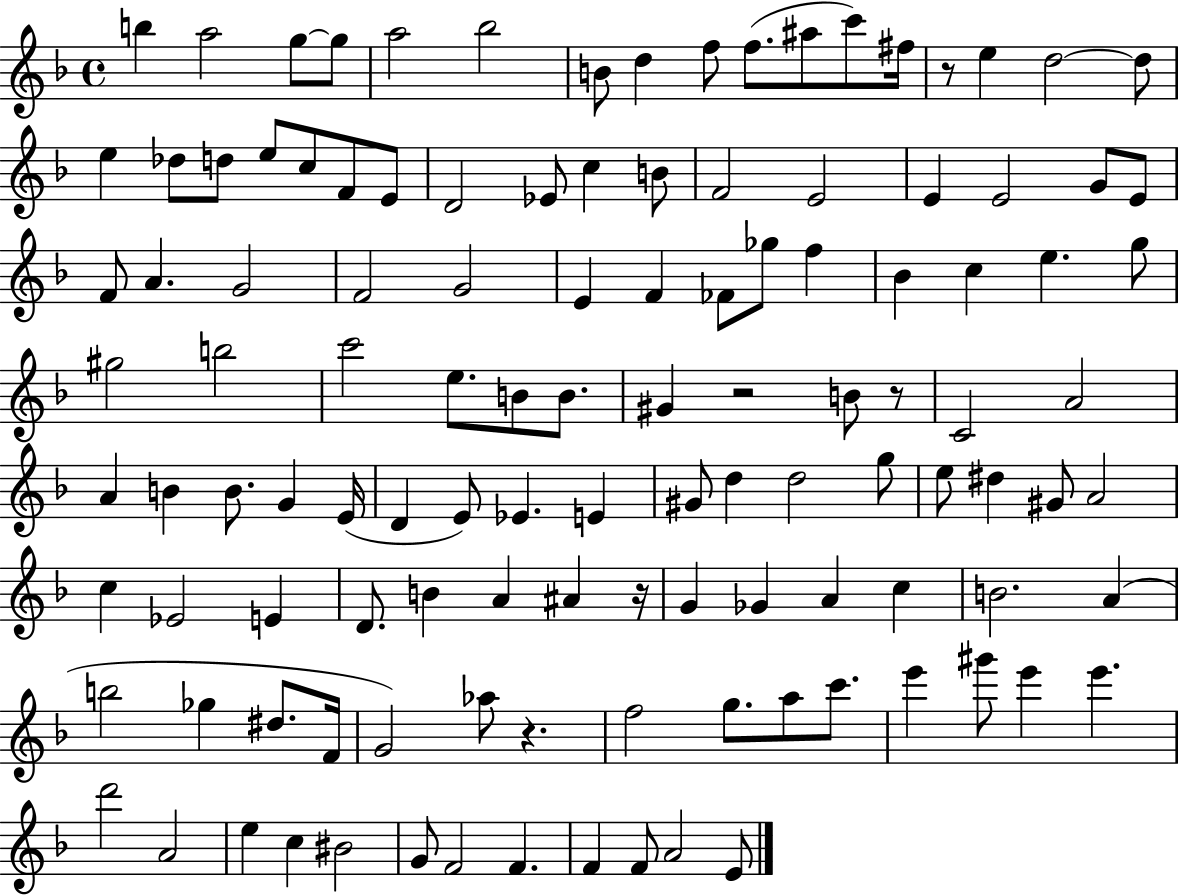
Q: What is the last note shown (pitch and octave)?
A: E4